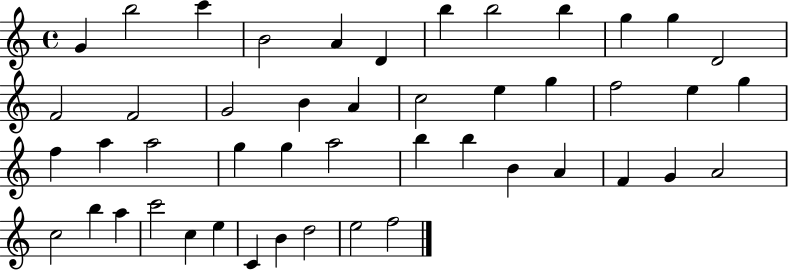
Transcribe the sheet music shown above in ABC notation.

X:1
T:
M:C
L:1/8
K:C
G2 b4 c'2 | B4 A2 D2 | b2 b4 b2 | g2 g2 D4 |
F4 F4 | G4 B2 A2 | c4 e2 g2 | f4 e2 g2 |
f2 a2 a4 | g2 g2 a4 | b2 b2 B2 A2 | F2 G2 A4 |
c4 b2 a2 | c'4 c2 e2 | C2 B2 d4 | e4 f4 |]